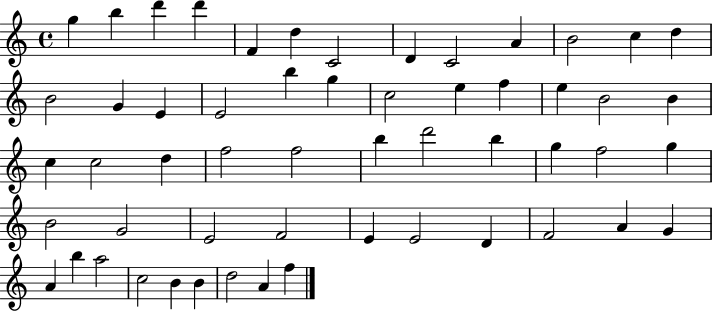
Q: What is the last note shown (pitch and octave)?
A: F5